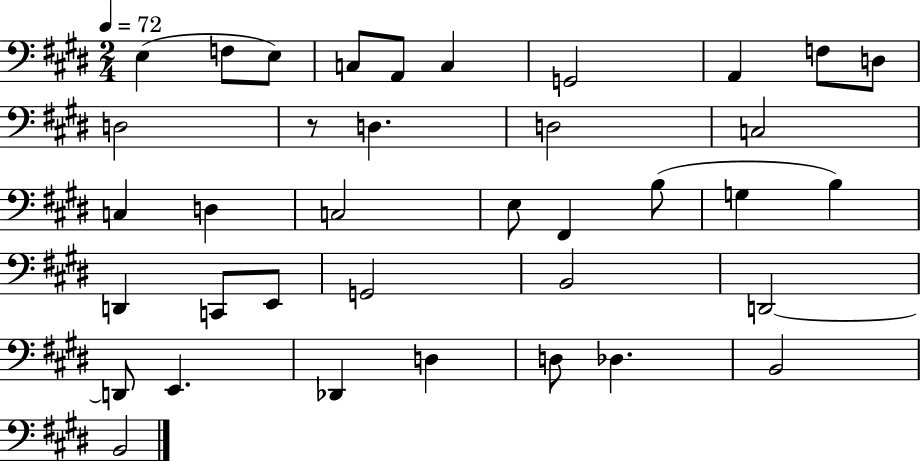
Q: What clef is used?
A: bass